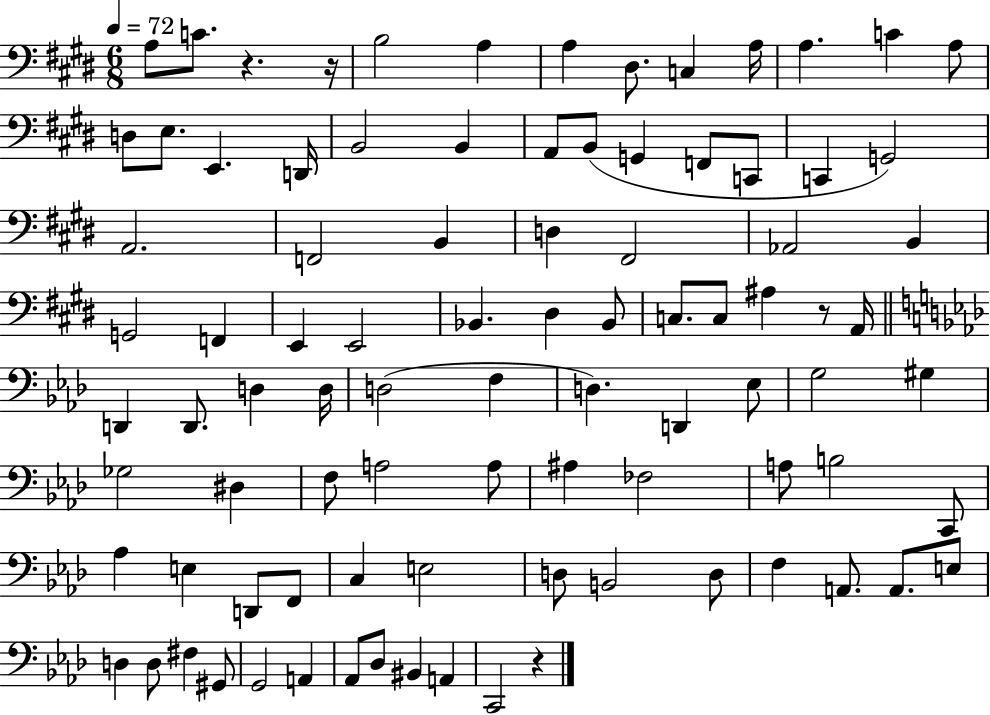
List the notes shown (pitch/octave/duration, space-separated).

A3/e C4/e. R/q. R/s B3/h A3/q A3/q D#3/e. C3/q A3/s A3/q. C4/q A3/e D3/e E3/e. E2/q. D2/s B2/h B2/q A2/e B2/e G2/q F2/e C2/e C2/q G2/h A2/h. F2/h B2/q D3/q F#2/h Ab2/h B2/q G2/h F2/q E2/q E2/h Bb2/q. D#3/q Bb2/e C3/e. C3/e A#3/q R/e A2/s D2/q D2/e. D3/q D3/s D3/h F3/q D3/q. D2/q Eb3/e G3/h G#3/q Gb3/h D#3/q F3/e A3/h A3/e A#3/q Fb3/h A3/e B3/h C2/e Ab3/q E3/q D2/e F2/e C3/q E3/h D3/e B2/h D3/e F3/q A2/e. A2/e. E3/e D3/q D3/e F#3/q G#2/e G2/h A2/q Ab2/e Db3/e B#2/q A2/q C2/h R/q